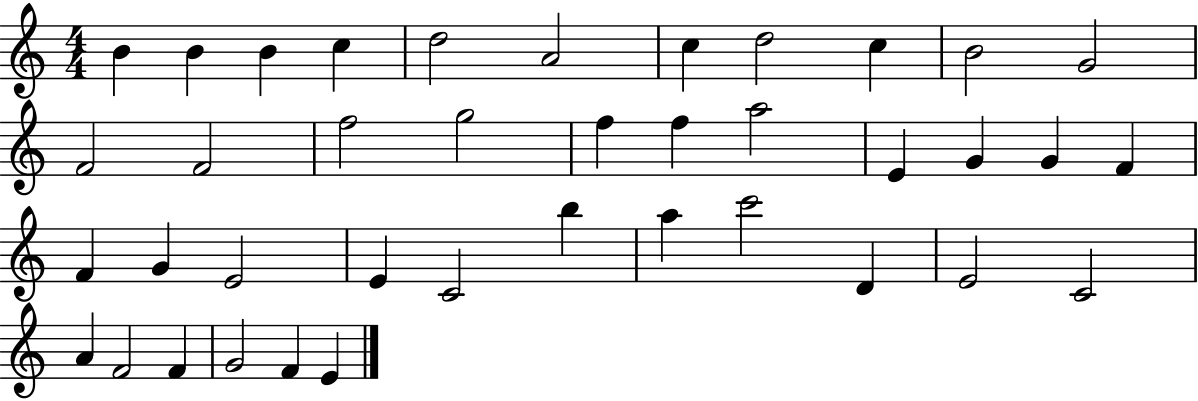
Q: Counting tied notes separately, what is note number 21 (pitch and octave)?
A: G4